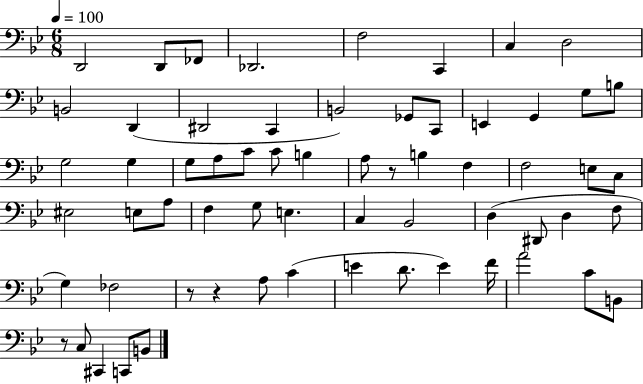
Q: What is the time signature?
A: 6/8